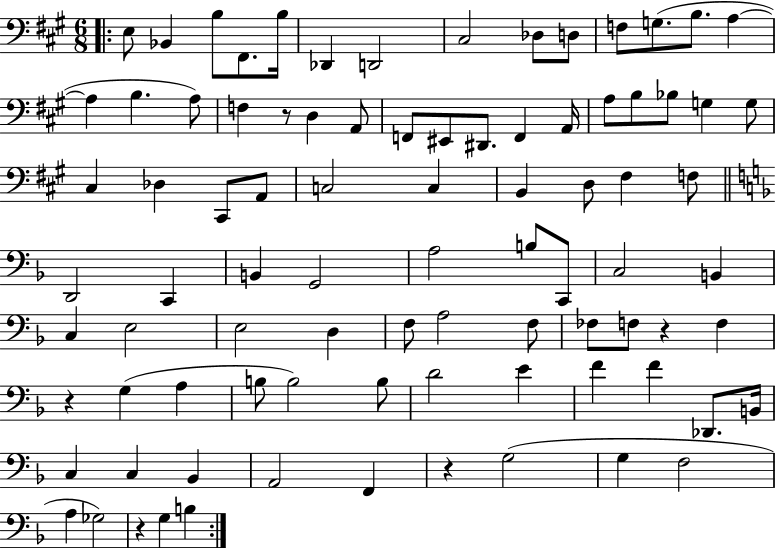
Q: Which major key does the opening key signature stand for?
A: A major